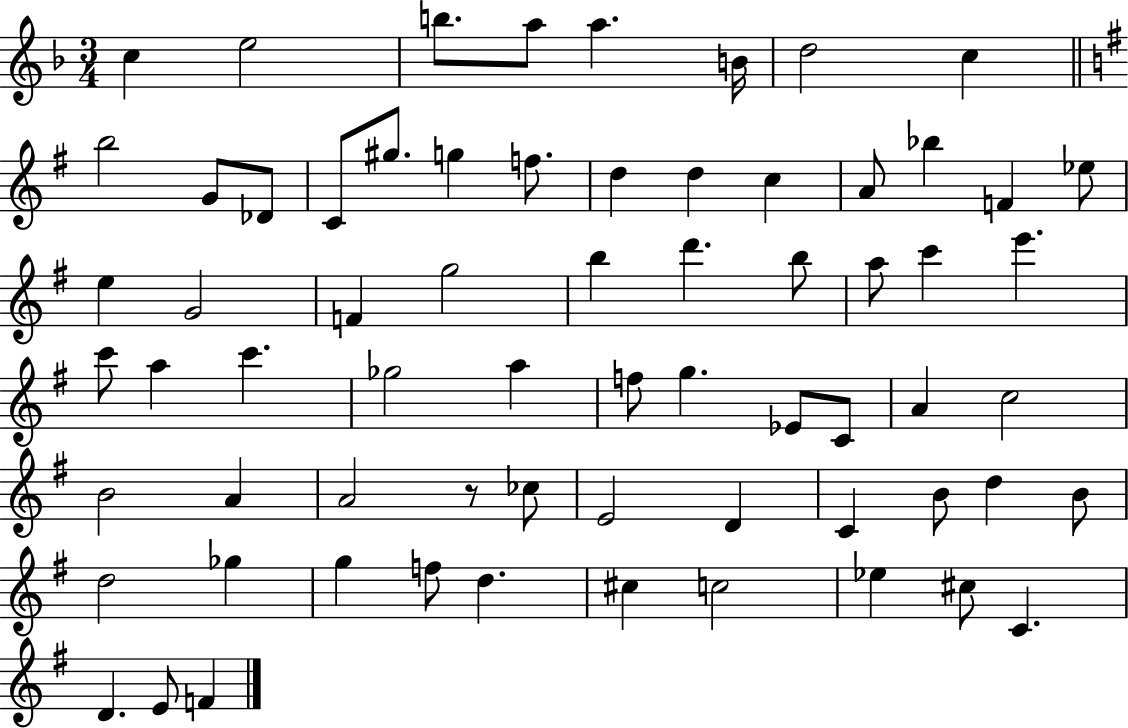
X:1
T:
M:3/4
L:1/8
K:F
c2 e4 | =b3/2 a a3 =B/2 | d4 c2 ||
K:G
b4 G _D | C ^g3/2 =g2 =f3/2 | d2 d2 c2 | A _b2 =F2 _e |
e2 G4 | =F2 g4 | b2 d'3 b | a c'2 e'3 |
c' a2 c'3 | _g4 a2 | =f g3 _E C | A2 c4 |
B4 A2 | A4 z _c | E4 D2 | C2 B d2 B |
d4 _g2 | g2 =f d3 | ^c2 =c4 | _e2 ^c =C3 |
D3 E =F2 |]